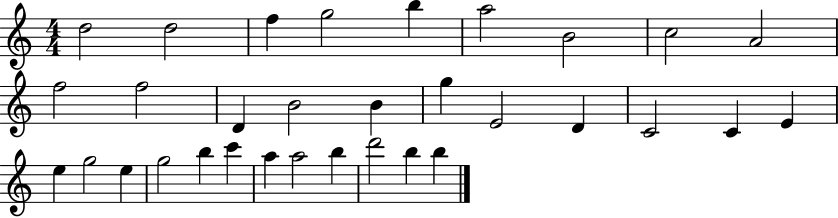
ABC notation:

X:1
T:
M:4/4
L:1/8
K:C
d4 d4 | f2 g4 b2 | a4 B4 | c4 A4 |
f4 f4 | D2 B4 B2 | g2 E4 D2 | C4 C2 E2 |
e2 g4 e2 | g4 b2 c'2 | a2 a4 b2 | d'4 b2 b2 |]